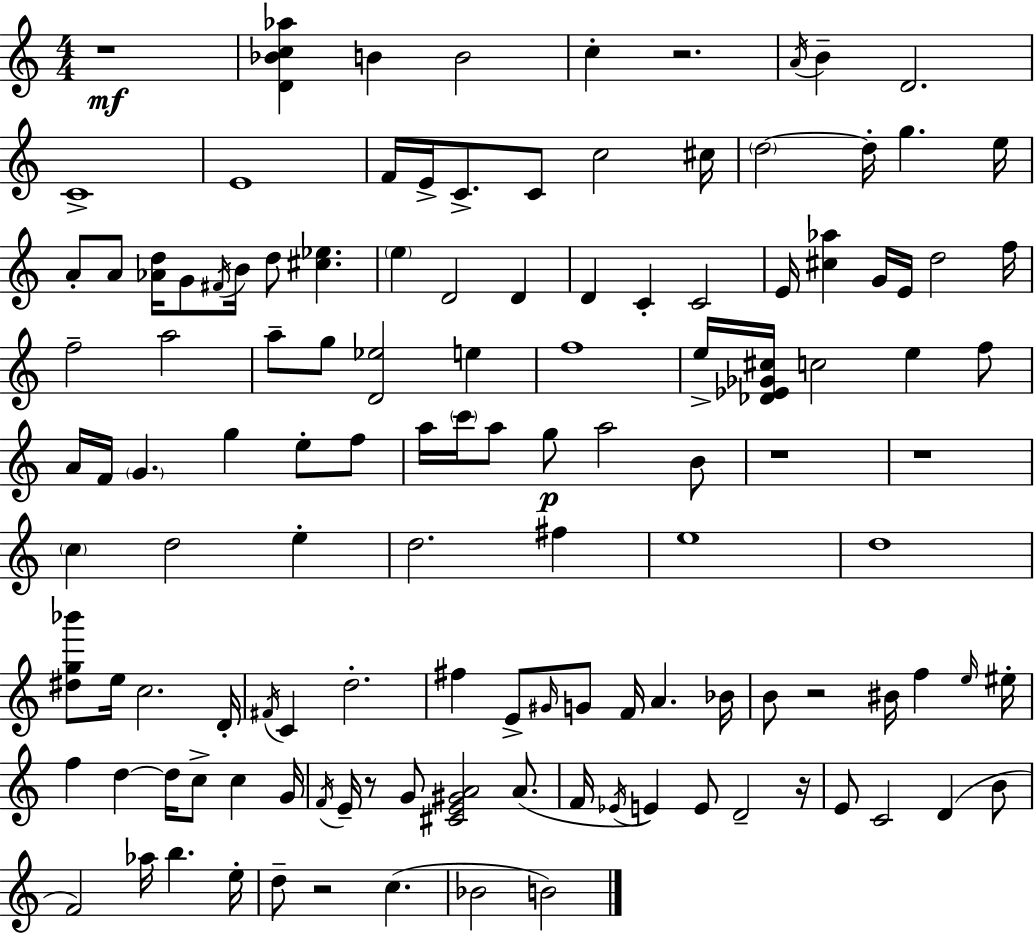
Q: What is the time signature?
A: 4/4